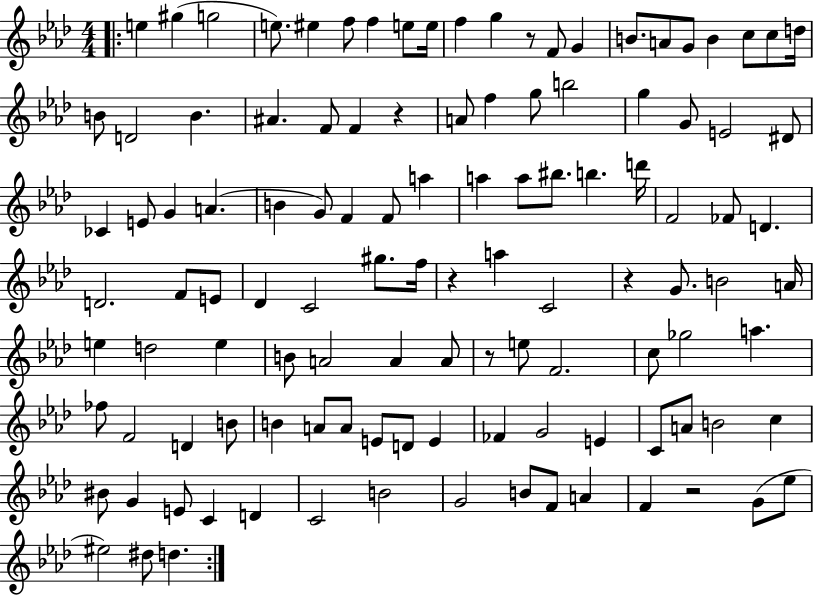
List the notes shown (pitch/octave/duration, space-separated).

E5/q G#5/q G5/h E5/e. E#5/q F5/e F5/q E5/e E5/s F5/q G5/q R/e F4/e G4/q B4/e. A4/e G4/e B4/q C5/e C5/e D5/s B4/e D4/h B4/q. A#4/q. F4/e F4/q R/q A4/e F5/q G5/e B5/h G5/q G4/e E4/h D#4/e Cb4/q E4/e G4/q A4/q. B4/q G4/e F4/q F4/e A5/q A5/q A5/e B#5/e. B5/q. D6/s F4/h Fb4/e D4/q. D4/h. F4/e E4/e Db4/q C4/h G#5/e. F5/s R/q A5/q C4/h R/q G4/e. B4/h A4/s E5/q D5/h E5/q B4/e A4/h A4/q A4/e R/e E5/e F4/h. C5/e Gb5/h A5/q. Fb5/e F4/h D4/q B4/e B4/q A4/e A4/e E4/e D4/e E4/q Fb4/q G4/h E4/q C4/e A4/e B4/h C5/q B#4/e G4/q E4/e C4/q D4/q C4/h B4/h G4/h B4/e F4/e A4/q F4/q R/h G4/e Eb5/e E#5/h D#5/e D5/q.